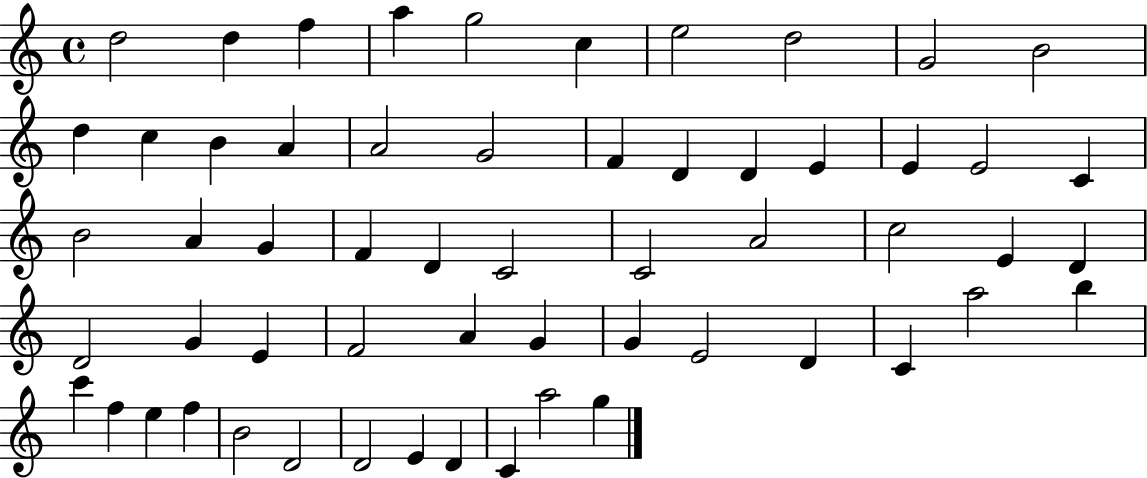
D5/h D5/q F5/q A5/q G5/h C5/q E5/h D5/h G4/h B4/h D5/q C5/q B4/q A4/q A4/h G4/h F4/q D4/q D4/q E4/q E4/q E4/h C4/q B4/h A4/q G4/q F4/q D4/q C4/h C4/h A4/h C5/h E4/q D4/q D4/h G4/q E4/q F4/h A4/q G4/q G4/q E4/h D4/q C4/q A5/h B5/q C6/q F5/q E5/q F5/q B4/h D4/h D4/h E4/q D4/q C4/q A5/h G5/q